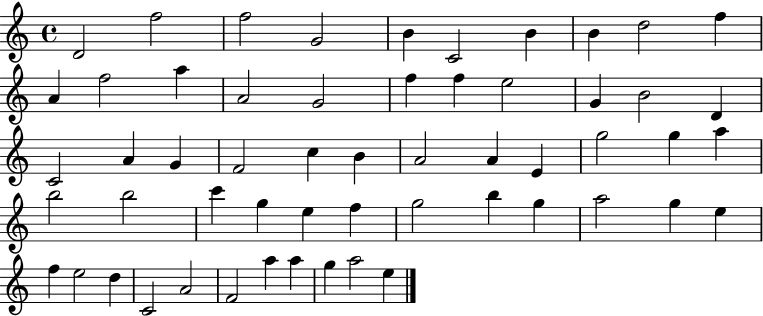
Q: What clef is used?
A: treble